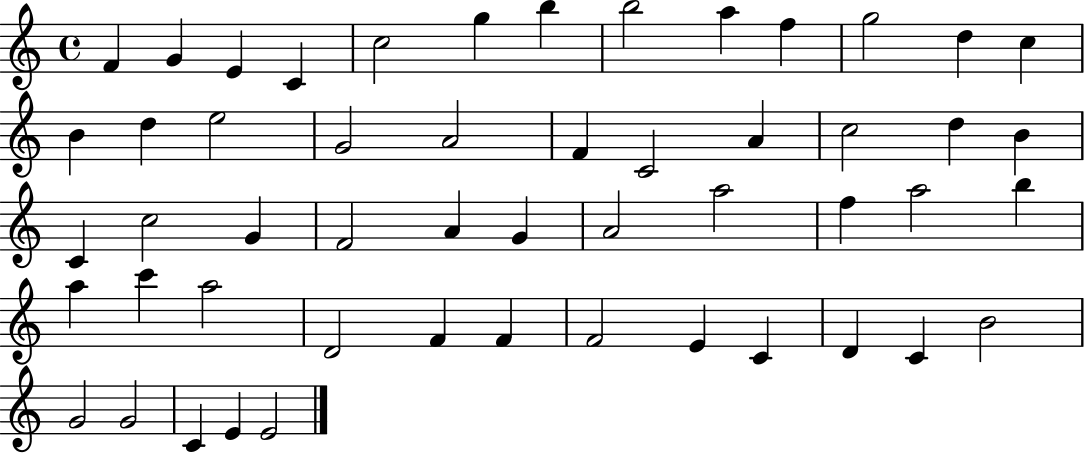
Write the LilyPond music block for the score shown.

{
  \clef treble
  \time 4/4
  \defaultTimeSignature
  \key c \major
  f'4 g'4 e'4 c'4 | c''2 g''4 b''4 | b''2 a''4 f''4 | g''2 d''4 c''4 | \break b'4 d''4 e''2 | g'2 a'2 | f'4 c'2 a'4 | c''2 d''4 b'4 | \break c'4 c''2 g'4 | f'2 a'4 g'4 | a'2 a''2 | f''4 a''2 b''4 | \break a''4 c'''4 a''2 | d'2 f'4 f'4 | f'2 e'4 c'4 | d'4 c'4 b'2 | \break g'2 g'2 | c'4 e'4 e'2 | \bar "|."
}